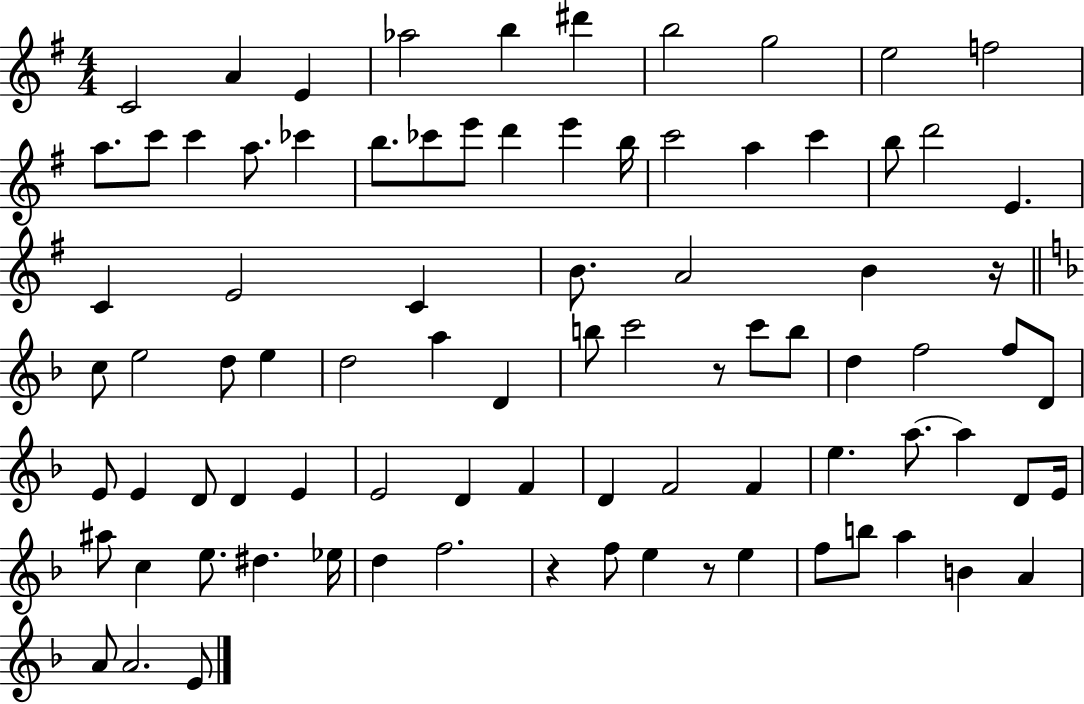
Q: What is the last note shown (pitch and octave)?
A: E4